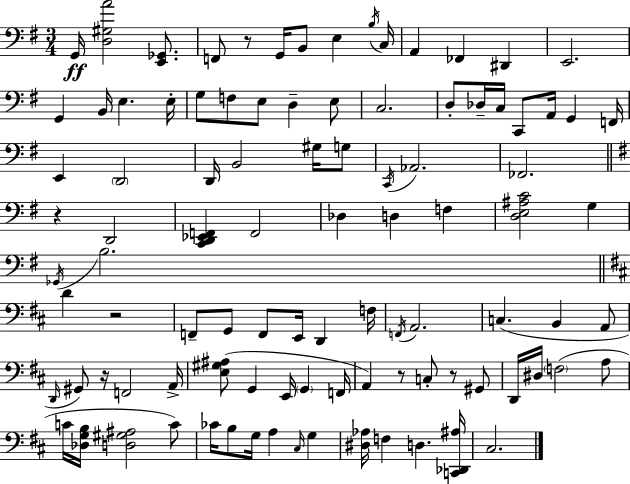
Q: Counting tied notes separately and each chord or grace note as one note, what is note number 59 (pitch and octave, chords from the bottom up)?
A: C3